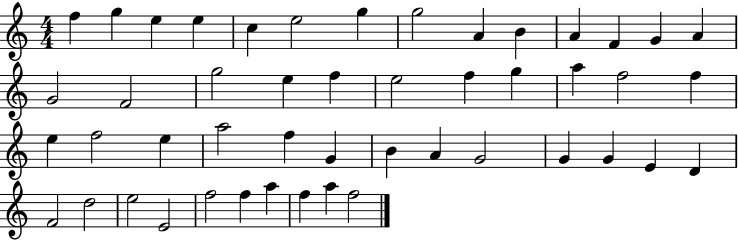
F5/q G5/q E5/q E5/q C5/q E5/h G5/q G5/h A4/q B4/q A4/q F4/q G4/q A4/q G4/h F4/h G5/h E5/q F5/q E5/h F5/q G5/q A5/q F5/h F5/q E5/q F5/h E5/q A5/h F5/q G4/q B4/q A4/q G4/h G4/q G4/q E4/q D4/q F4/h D5/h E5/h E4/h F5/h F5/q A5/q F5/q A5/q F5/h